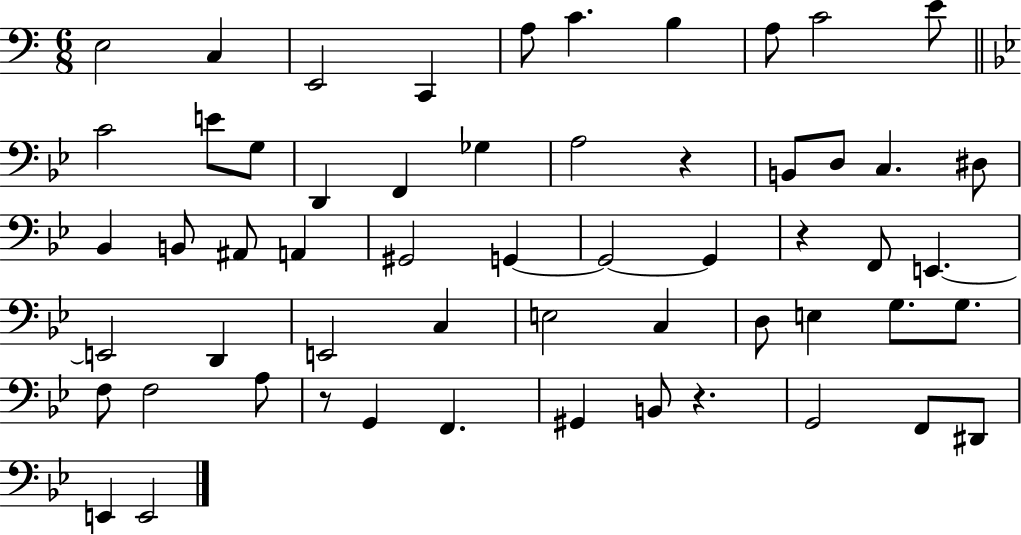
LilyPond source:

{
  \clef bass
  \numericTimeSignature
  \time 6/8
  \key c \major
  e2 c4 | e,2 c,4 | a8 c'4. b4 | a8 c'2 e'8 | \break \bar "||" \break \key g \minor c'2 e'8 g8 | d,4 f,4 ges4 | a2 r4 | b,8 d8 c4. dis8 | \break bes,4 b,8 ais,8 a,4 | gis,2 g,4~ | g,2~ g,4 | r4 f,8 e,4.~ | \break e,2 d,4 | e,2 c4 | e2 c4 | d8 e4 g8. g8. | \break f8 f2 a8 | r8 g,4 f,4. | gis,4 b,8 r4. | g,2 f,8 dis,8 | \break e,4 e,2 | \bar "|."
}